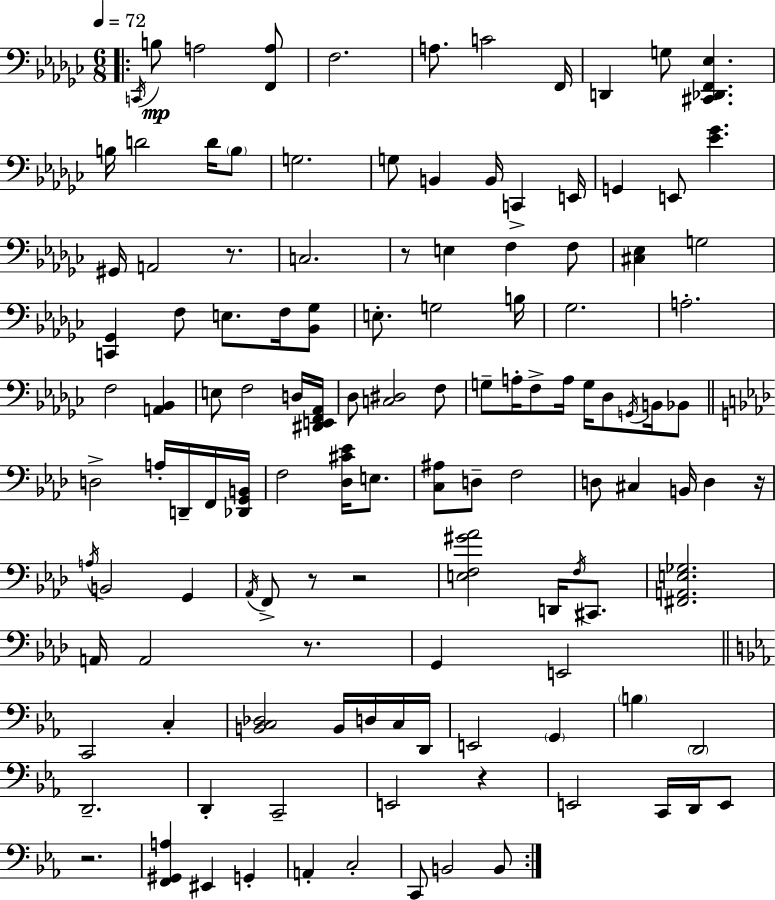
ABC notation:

X:1
T:
M:6/8
L:1/8
Q:1/4=72
K:Ebm clef=bass
|: {/=C,,/2} !mp!=B, =A,4 [F,,=A,] | F,6 | =A,3/2 =C4 F,,/2 | =D,,2 =G, [^C,,_D,,F,,E,]3 |
=B,/2 =D4 =D/2 =B, | =G,6 | =G, =B,,2 =B,,/2 !accent!=C,,2 =E,,/2 | =G,,2 =E,, [_E_G]3 |
^G,,/2 =A,,4 z3/2 | =C,6 | z =E,2 F,2 F, | [^C,E,]2 =G,4 |
[=C,,G,,]2 F, =E,3/2 F,/2 [B,,G,] | .=E,3/2 =G,4 =B,/2 | G,6 | .=A,6 |
F,4 [=A,,B,,]2 | =E, F,4 =D,/2 [^D,,=E,,F,,A,,]/2 | D, [=C,^D,]4 F, | !tenuto!=G, .=A,/2 !accent!F, =A,/2 =G,/2 D, {/=G,,/2} =B,,/2 _B,, ||
K:Fm clef=bass
!accent!=D,4 .=A,/2 !tenuto!=D,,/2 F,,/2 [_D,,G,,=B,,]/2 | F,4 [D,^CE]/2 =E,3/2 | [C,^A,] !tenuto!=D, F,4 | =D, ^C,2 =B,,/2 =D,2 z/2 |
{/=A,/2} =B,,4 G,,2 | {/A,,/2} !accent!F,, z z4 | [=E,F,^GA]4 =D,,/2 {/F,/2} ^C,,3/2 | [^F,,=A,,=E,_G,]6 |
=A,,/2 =A,,4 z3/2 | G,,2 =E,,4 ||
K:Eb clef=bass
C,,4 .C,2 | [=B,,C,_D,]4 =B,,/2 =D,/2 C,/2 =D,,/2 | =E,,4 G,,2 | =B,2 D,,4 |
!tenuto!D,,6 | .D,,2 !tenuto!C,,4 | =E,,4 z2 | =E,,4 C,,/2 D,,/2 =E,, |
z6 | [F,,^G,,=A,]2 ^E,,2 .=G,,2 | .=A,,2 .C,4 | C,, =B,,4 =B,, :|